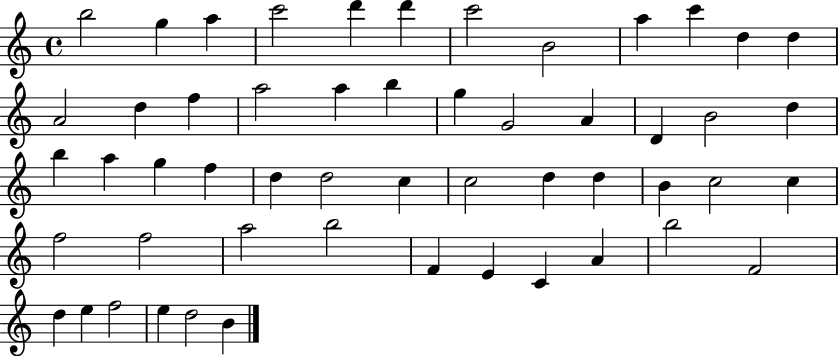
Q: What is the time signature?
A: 4/4